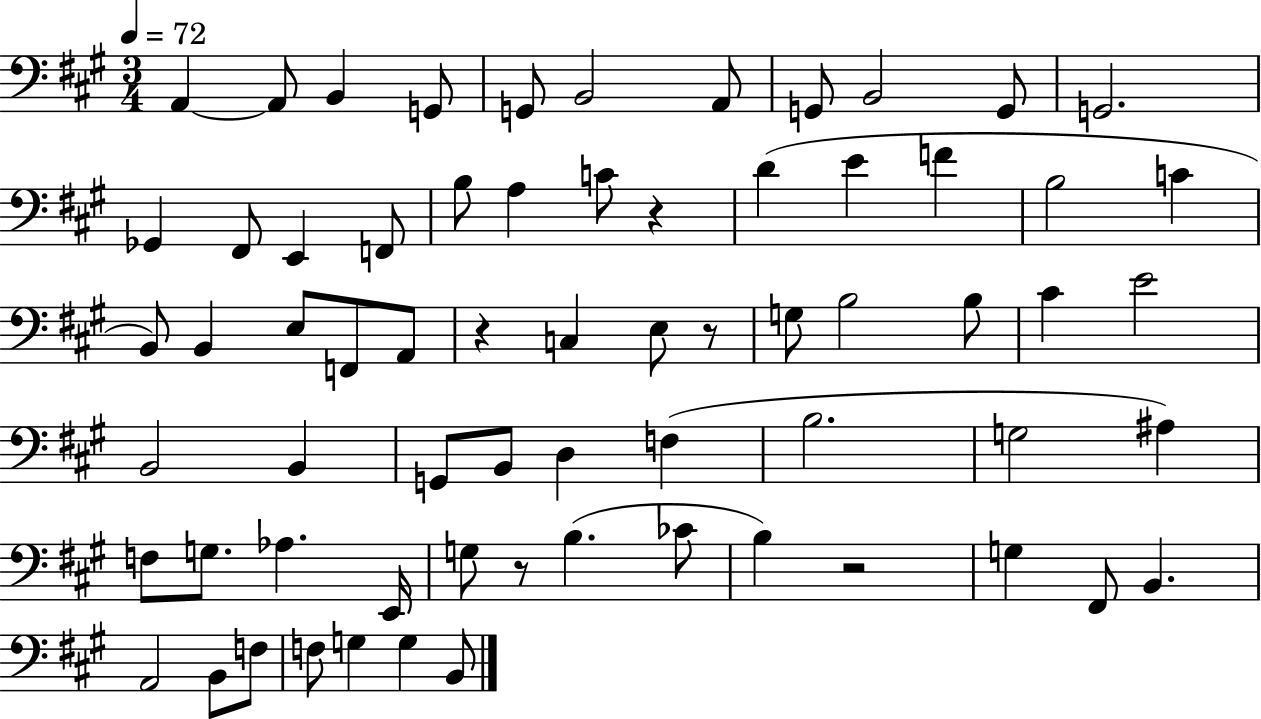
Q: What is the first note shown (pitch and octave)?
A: A2